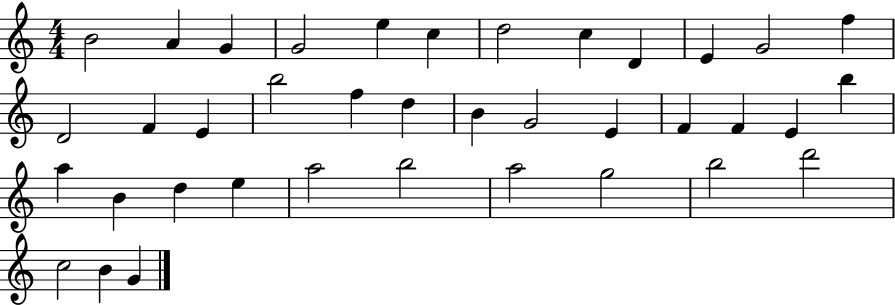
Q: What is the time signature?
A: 4/4